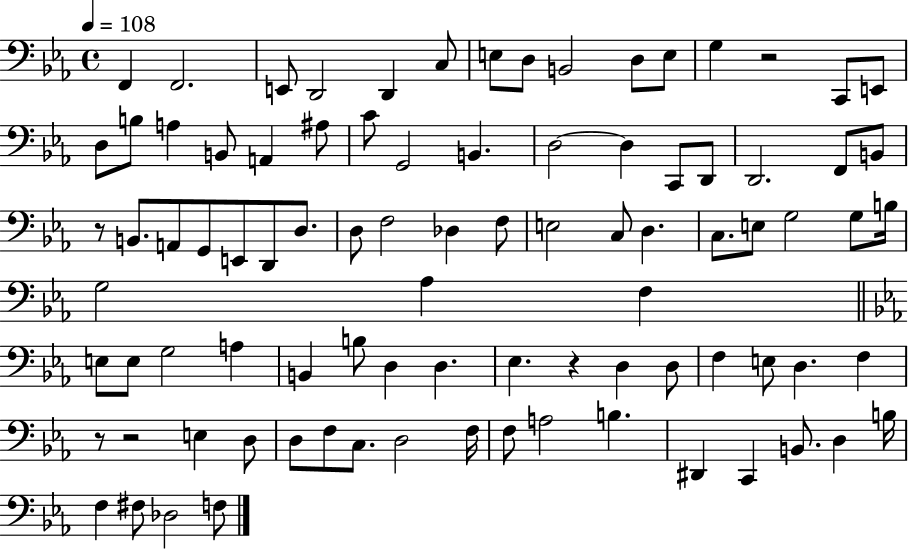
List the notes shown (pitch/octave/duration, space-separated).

F2/q F2/h. E2/e D2/h D2/q C3/e E3/e D3/e B2/h D3/e E3/e G3/q R/h C2/e E2/e D3/e B3/e A3/q B2/e A2/q A#3/e C4/e G2/h B2/q. D3/h D3/q C2/e D2/e D2/h. F2/e B2/e R/e B2/e. A2/e G2/e E2/e D2/e D3/e. D3/e F3/h Db3/q F3/e E3/h C3/e D3/q. C3/e. E3/e G3/h G3/e B3/s G3/h Ab3/q F3/q E3/e E3/e G3/h A3/q B2/q B3/e D3/q D3/q. Eb3/q. R/q D3/q D3/e F3/q E3/e D3/q. F3/q R/e R/h E3/q D3/e D3/e F3/e C3/e. D3/h F3/s F3/e A3/h B3/q. D#2/q C2/q B2/e. D3/q B3/s F3/q F#3/e Db3/h F3/e